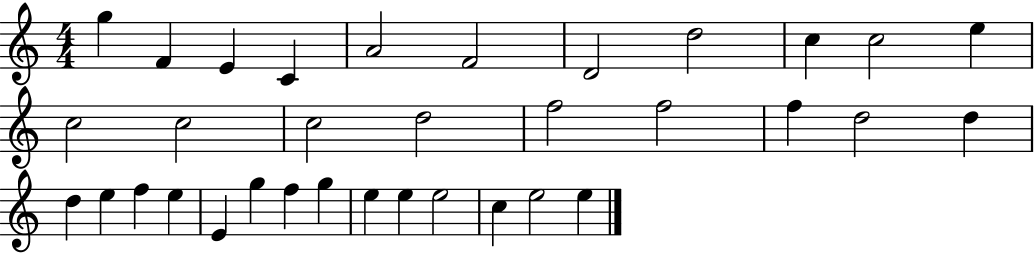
X:1
T:
M:4/4
L:1/8
K:C
g2 F2 E2 C2 | A4 F4 | D4 d4 | c2 c4 e2 |
c4 c4 | c4 d4 | f4 f4 | f2 d4 d2 |
d2 e2 f2 e2 | E2 g2 f2 g2 | e2 e2 e4 | c2 e4 e2 |]